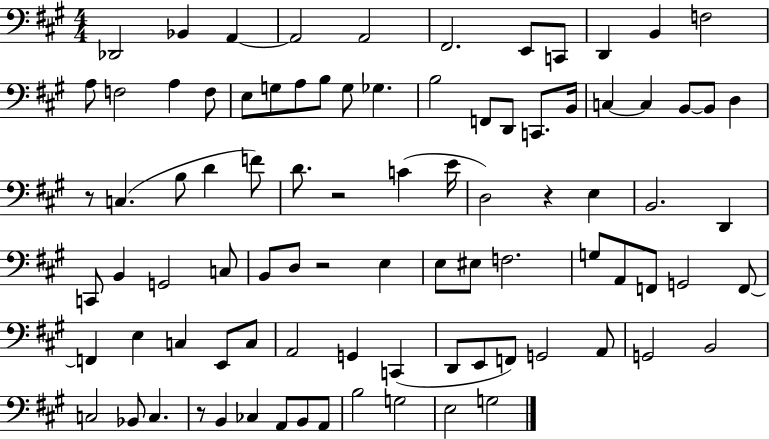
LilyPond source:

{
  \clef bass
  \numericTimeSignature
  \time 4/4
  \key a \major
  des,2 bes,4 a,4~ | a,2 a,2 | fis,2. e,8 c,8 | d,4 b,4 f2 | \break a8 f2 a4 f8 | e8 g8 a8 b8 g8 ges4. | b2 f,8 d,8 c,8. b,16 | c4~ c4 b,8~ b,8 d4 | \break r8 c4.( b8 d'4 f'8) | d'8. r2 c'4( e'16 | d2) r4 e4 | b,2. d,4 | \break c,8 b,4 g,2 c8 | b,8 d8 r2 e4 | e8 eis8 f2. | g8 a,8 f,8 g,2 f,8~ | \break f,4 e4 c4 e,8 c8 | a,2 g,4 c,4( | d,8 e,8 f,8) g,2 a,8 | g,2 b,2 | \break c2 bes,8 c4. | r8 b,4 ces4 a,8 b,8 a,8 | b2 g2 | e2 g2 | \break \bar "|."
}